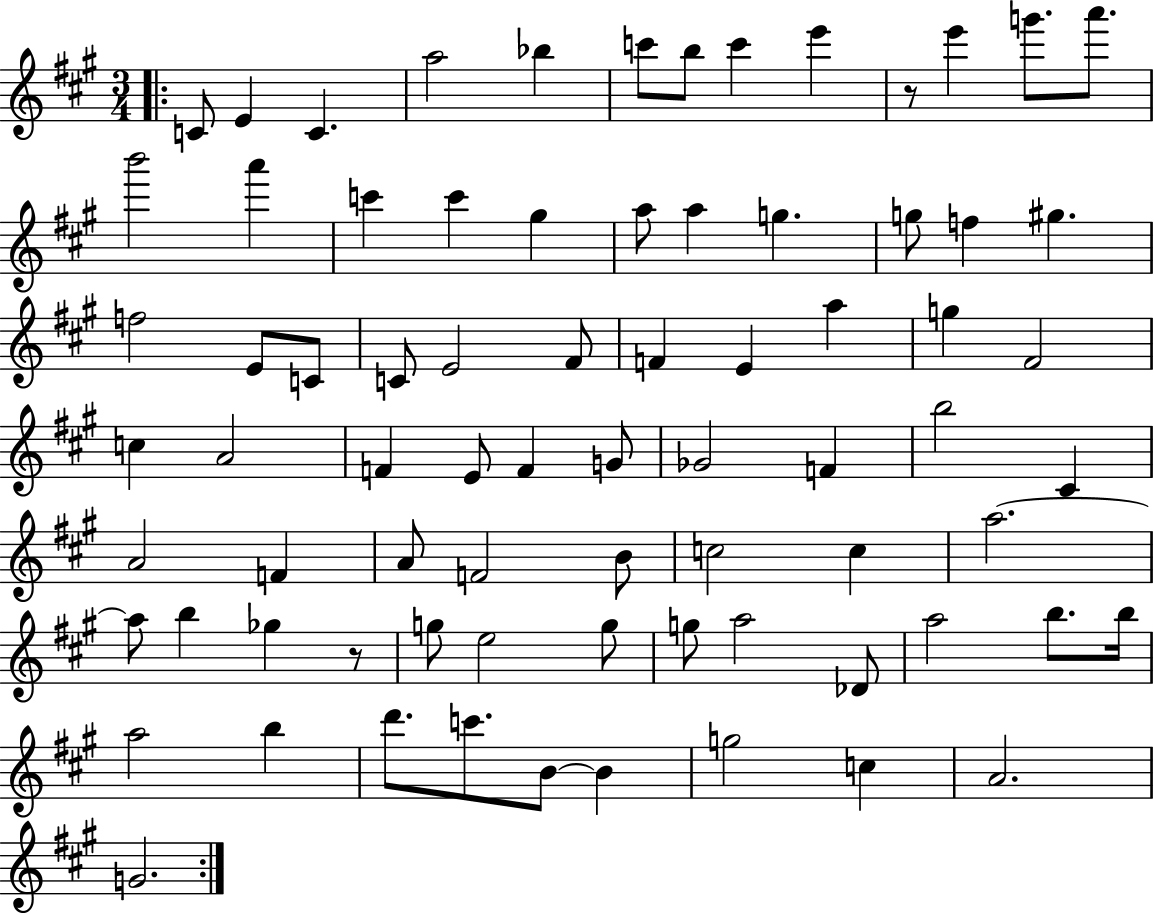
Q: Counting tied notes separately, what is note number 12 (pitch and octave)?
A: A6